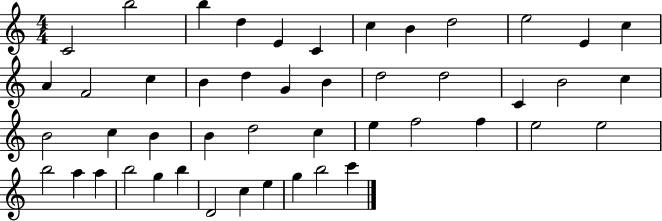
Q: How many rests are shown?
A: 0